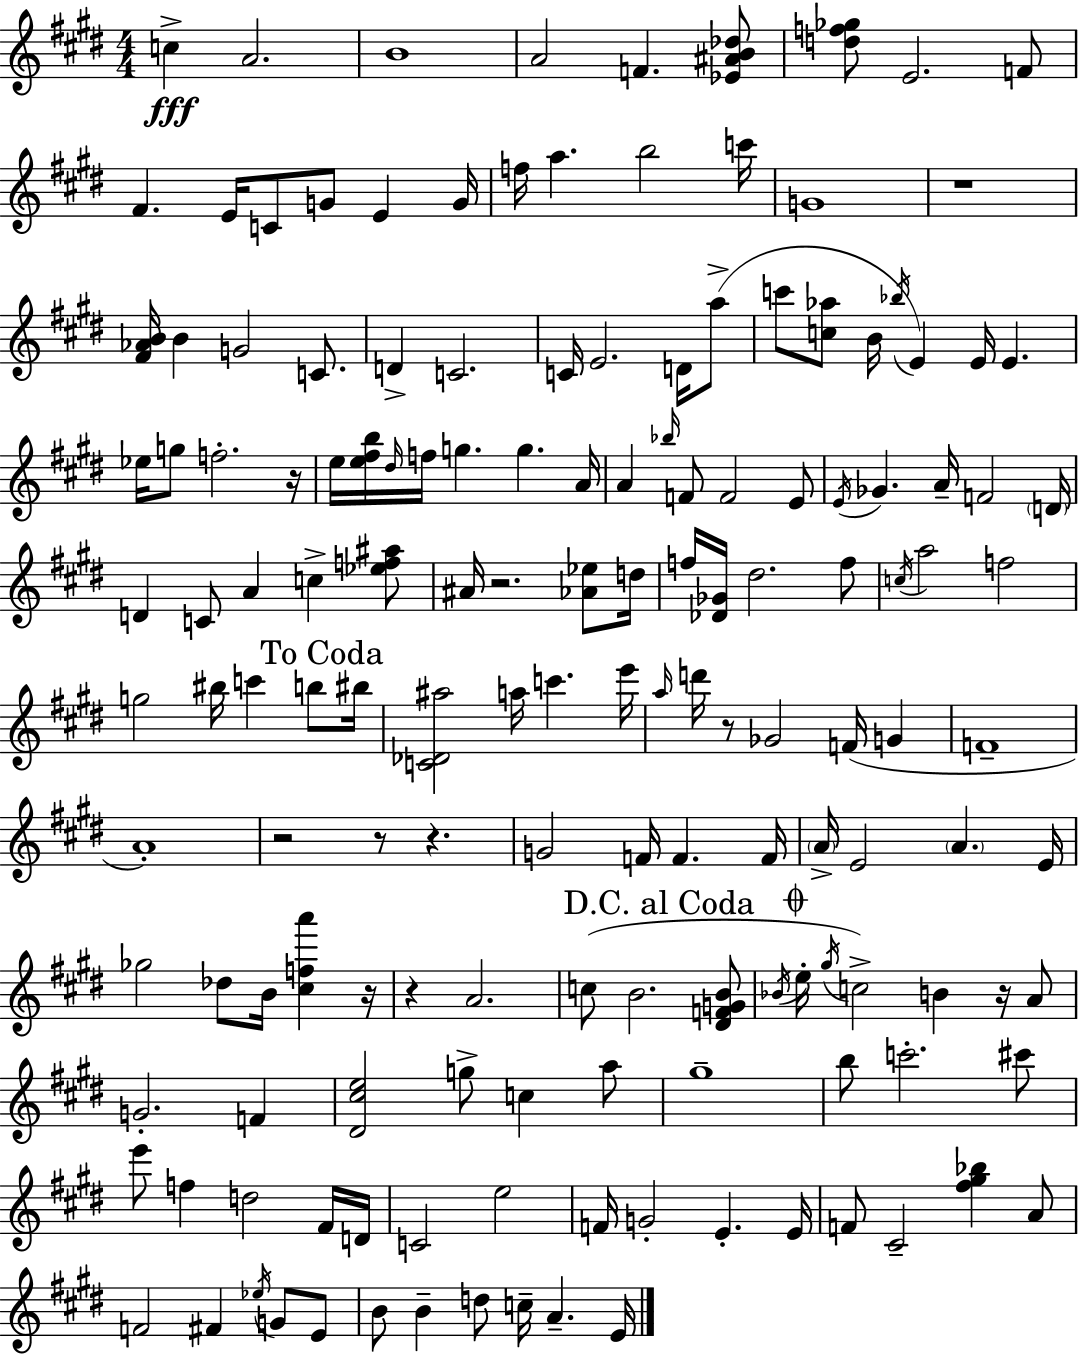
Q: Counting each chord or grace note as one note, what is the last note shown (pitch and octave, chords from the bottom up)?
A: E4